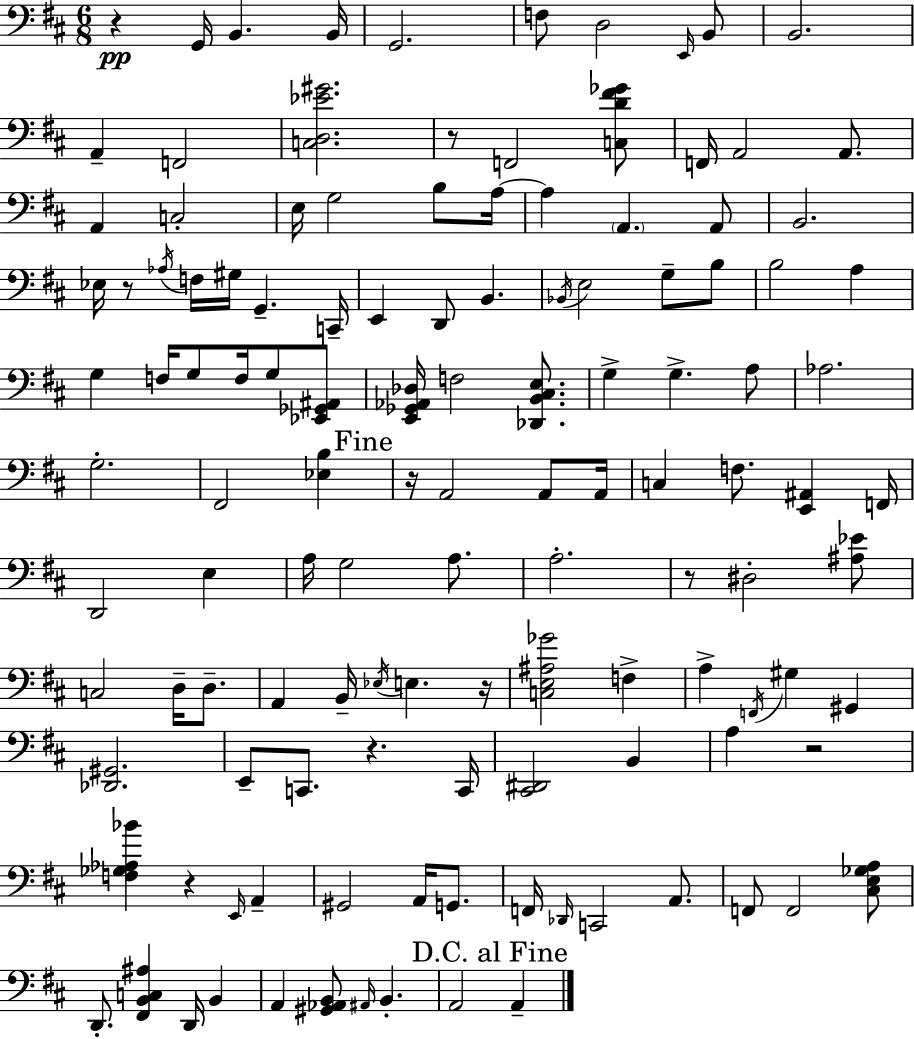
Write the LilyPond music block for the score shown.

{
  \clef bass
  \numericTimeSignature
  \time 6/8
  \key d \major
  r4\pp g,16 b,4. b,16 | g,2. | f8 d2 \grace { e,16 } b,8 | b,2. | \break a,4-- f,2 | <c d ees' gis'>2. | r8 f,2 <c d' fis' ges'>8 | f,16 a,2 a,8. | \break a,4 c2-. | e16 g2 b8 a16~ | a4 \parenthesize a,4. a,8 | b,2. | \break ees16 r8 \acciaccatura { aes16 } f16 gis16 g,4.-- c,16-- | e,4 d,8 b,4. | \acciaccatura { bes,16 } e2 g8-- b8 | b2 a4 | \break g4 f16 g8 f16 g8 <ees, ges, ais,>8 | <e, ges, aes, des>16 f2 <des, b, cis e>8. | g4-> g4.-> a8 | aes2. | \break g2.-. | fis,2 <ees b>4 | \once \override Score.RehearsalMark.break-visibility = #begin-of-line-invisible \once \override Score.RehearsalMark.self-alignment-X = #RIGHT \mark "Fine" r16 a,2 a,8 a,16 | c4 f8. <e, ais,>4 f,16 | \break d,2 e4 | a16 g2 a8. | a2.-. | r8 dis2-. <ais ees'>8 | \break c2 d16-- d8.-- | a,4 b,16-- \acciaccatura { ees16 } e4. r16 | <c e ais ges'>2 f4-> | a4-> \acciaccatura { f,16 } gis4 gis,4 | \break <des, gis,>2. | e,8-- c,8. r4. c,16 | <cis, dis,>2 b,4 | a4 r2 | \break <f ges aes bes'>4 r4 \grace { e,16 } a,4-- | gis,2 a,16 g,8. | f,16 \grace { des,16 } c,2 a,8. | f,8 f,2 <cis e ges a>8 | \break d,8.-. <fis, b, c ais>4 d,16 b,4 | a,4 <gis, aes, b,>8 \grace { ais,16 } b,4.-. | a,2 a,4-- | \once \override Score.RehearsalMark.break-visibility = #begin-of-line-invisible \once \override Score.RehearsalMark.self-alignment-X = #RIGHT \mark "D.C. al Fine" \bar "|."
}